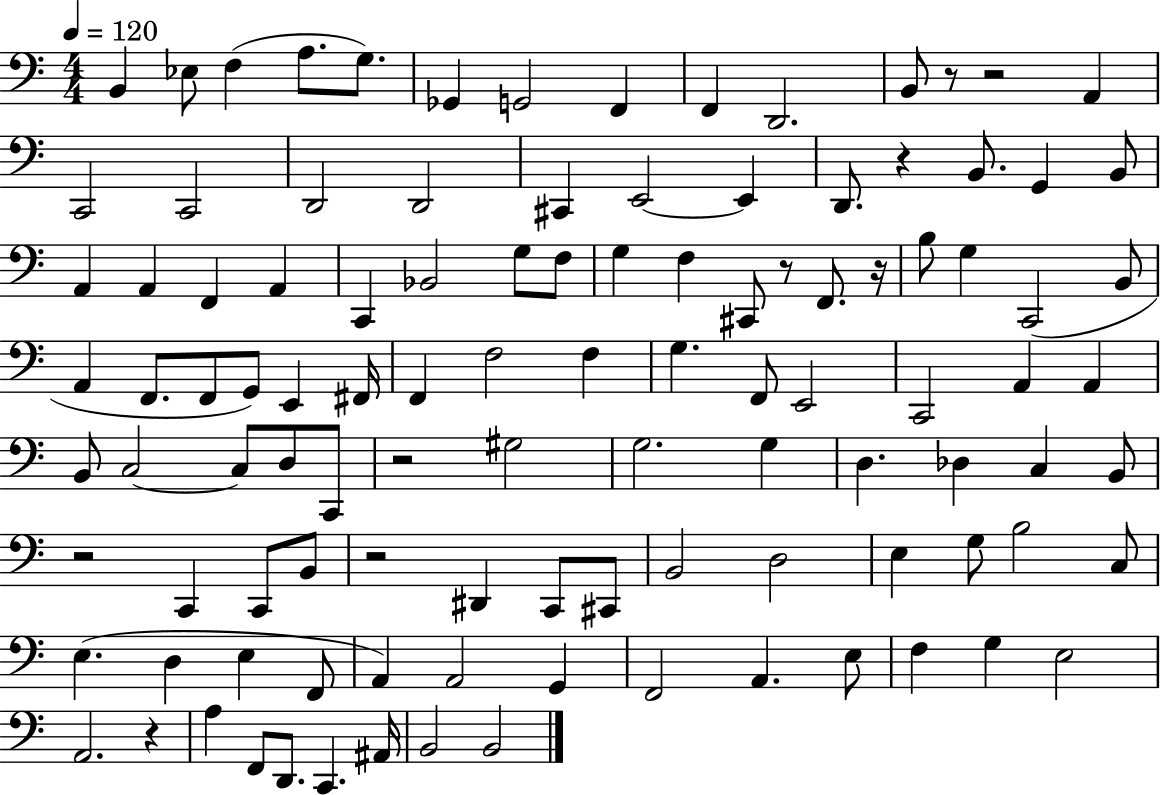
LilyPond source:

{
  \clef bass
  \numericTimeSignature
  \time 4/4
  \key c \major
  \tempo 4 = 120
  b,4 ees8 f4( a8. g8.) | ges,4 g,2 f,4 | f,4 d,2. | b,8 r8 r2 a,4 | \break c,2 c,2 | d,2 d,2 | cis,4 e,2~ e,4 | d,8. r4 b,8. g,4 b,8 | \break a,4 a,4 f,4 a,4 | c,4 bes,2 g8 f8 | g4 f4 cis,8 r8 f,8. r16 | b8 g4 c,2( b,8 | \break a,4 f,8. f,8 g,8) e,4 fis,16 | f,4 f2 f4 | g4. f,8 e,2 | c,2 a,4 a,4 | \break b,8 c2~ c8 d8 c,8 | r2 gis2 | g2. g4 | d4. des4 c4 b,8 | \break r2 c,4 c,8 b,8 | r2 dis,4 c,8 cis,8 | b,2 d2 | e4 g8 b2 c8 | \break e4.( d4 e4 f,8 | a,4) a,2 g,4 | f,2 a,4. e8 | f4 g4 e2 | \break a,2. r4 | a4 f,8 d,8. c,4. ais,16 | b,2 b,2 | \bar "|."
}